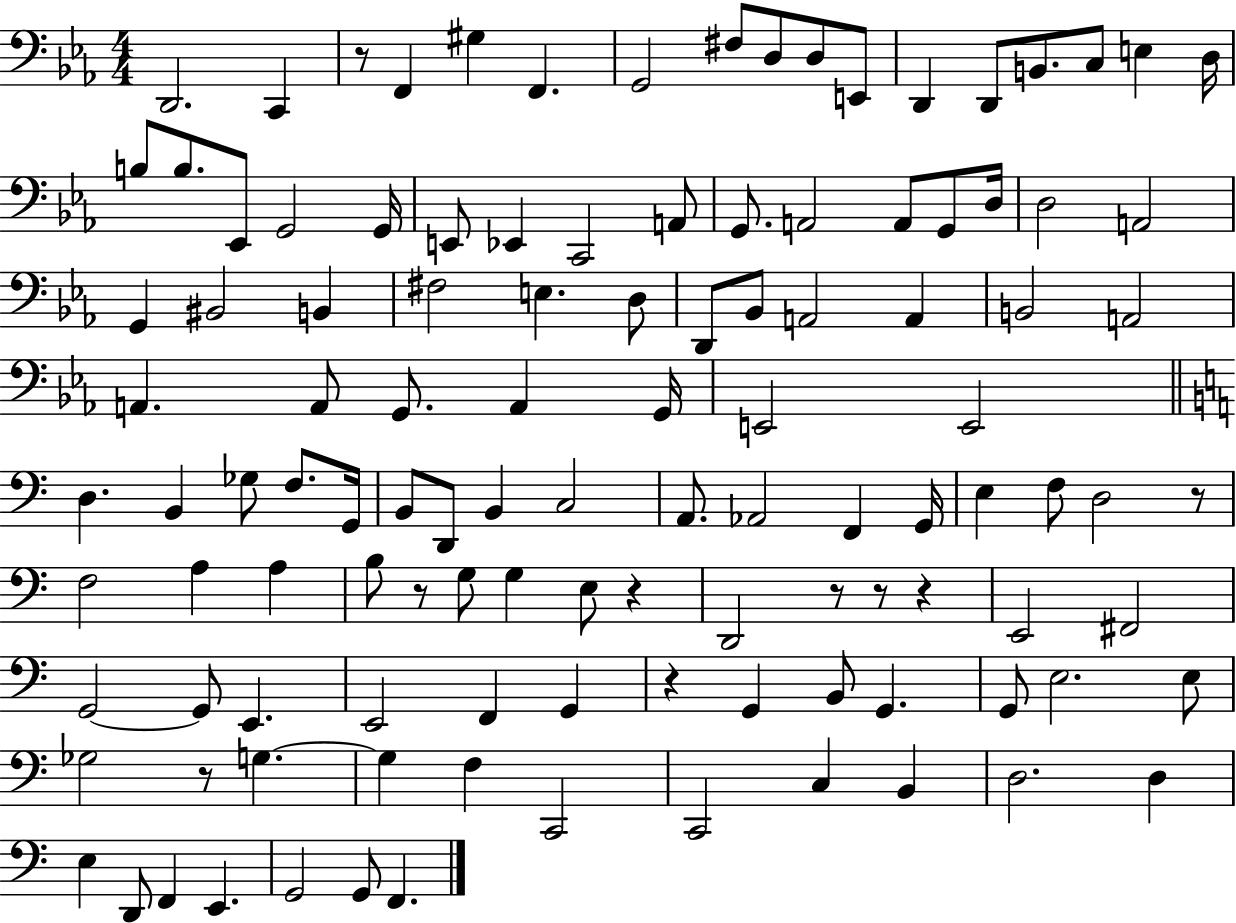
{
  \clef bass
  \numericTimeSignature
  \time 4/4
  \key ees \major
  d,2. c,4 | r8 f,4 gis4 f,4. | g,2 fis8 d8 d8 e,8 | d,4 d,8 b,8. c8 e4 d16 | \break b8 b8. ees,8 g,2 g,16 | e,8 ees,4 c,2 a,8 | g,8. a,2 a,8 g,8 d16 | d2 a,2 | \break g,4 bis,2 b,4 | fis2 e4. d8 | d,8 bes,8 a,2 a,4 | b,2 a,2 | \break a,4. a,8 g,8. a,4 g,16 | e,2 e,2 | \bar "||" \break \key c \major d4. b,4 ges8 f8. g,16 | b,8 d,8 b,4 c2 | a,8. aes,2 f,4 g,16 | e4 f8 d2 r8 | \break f2 a4 a4 | b8 r8 g8 g4 e8 r4 | d,2 r8 r8 r4 | e,2 fis,2 | \break g,2~ g,8 e,4. | e,2 f,4 g,4 | r4 g,4 b,8 g,4. | g,8 e2. e8 | \break ges2 r8 g4.~ | g4 f4 c,2 | c,2 c4 b,4 | d2. d4 | \break e4 d,8 f,4 e,4. | g,2 g,8 f,4. | \bar "|."
}